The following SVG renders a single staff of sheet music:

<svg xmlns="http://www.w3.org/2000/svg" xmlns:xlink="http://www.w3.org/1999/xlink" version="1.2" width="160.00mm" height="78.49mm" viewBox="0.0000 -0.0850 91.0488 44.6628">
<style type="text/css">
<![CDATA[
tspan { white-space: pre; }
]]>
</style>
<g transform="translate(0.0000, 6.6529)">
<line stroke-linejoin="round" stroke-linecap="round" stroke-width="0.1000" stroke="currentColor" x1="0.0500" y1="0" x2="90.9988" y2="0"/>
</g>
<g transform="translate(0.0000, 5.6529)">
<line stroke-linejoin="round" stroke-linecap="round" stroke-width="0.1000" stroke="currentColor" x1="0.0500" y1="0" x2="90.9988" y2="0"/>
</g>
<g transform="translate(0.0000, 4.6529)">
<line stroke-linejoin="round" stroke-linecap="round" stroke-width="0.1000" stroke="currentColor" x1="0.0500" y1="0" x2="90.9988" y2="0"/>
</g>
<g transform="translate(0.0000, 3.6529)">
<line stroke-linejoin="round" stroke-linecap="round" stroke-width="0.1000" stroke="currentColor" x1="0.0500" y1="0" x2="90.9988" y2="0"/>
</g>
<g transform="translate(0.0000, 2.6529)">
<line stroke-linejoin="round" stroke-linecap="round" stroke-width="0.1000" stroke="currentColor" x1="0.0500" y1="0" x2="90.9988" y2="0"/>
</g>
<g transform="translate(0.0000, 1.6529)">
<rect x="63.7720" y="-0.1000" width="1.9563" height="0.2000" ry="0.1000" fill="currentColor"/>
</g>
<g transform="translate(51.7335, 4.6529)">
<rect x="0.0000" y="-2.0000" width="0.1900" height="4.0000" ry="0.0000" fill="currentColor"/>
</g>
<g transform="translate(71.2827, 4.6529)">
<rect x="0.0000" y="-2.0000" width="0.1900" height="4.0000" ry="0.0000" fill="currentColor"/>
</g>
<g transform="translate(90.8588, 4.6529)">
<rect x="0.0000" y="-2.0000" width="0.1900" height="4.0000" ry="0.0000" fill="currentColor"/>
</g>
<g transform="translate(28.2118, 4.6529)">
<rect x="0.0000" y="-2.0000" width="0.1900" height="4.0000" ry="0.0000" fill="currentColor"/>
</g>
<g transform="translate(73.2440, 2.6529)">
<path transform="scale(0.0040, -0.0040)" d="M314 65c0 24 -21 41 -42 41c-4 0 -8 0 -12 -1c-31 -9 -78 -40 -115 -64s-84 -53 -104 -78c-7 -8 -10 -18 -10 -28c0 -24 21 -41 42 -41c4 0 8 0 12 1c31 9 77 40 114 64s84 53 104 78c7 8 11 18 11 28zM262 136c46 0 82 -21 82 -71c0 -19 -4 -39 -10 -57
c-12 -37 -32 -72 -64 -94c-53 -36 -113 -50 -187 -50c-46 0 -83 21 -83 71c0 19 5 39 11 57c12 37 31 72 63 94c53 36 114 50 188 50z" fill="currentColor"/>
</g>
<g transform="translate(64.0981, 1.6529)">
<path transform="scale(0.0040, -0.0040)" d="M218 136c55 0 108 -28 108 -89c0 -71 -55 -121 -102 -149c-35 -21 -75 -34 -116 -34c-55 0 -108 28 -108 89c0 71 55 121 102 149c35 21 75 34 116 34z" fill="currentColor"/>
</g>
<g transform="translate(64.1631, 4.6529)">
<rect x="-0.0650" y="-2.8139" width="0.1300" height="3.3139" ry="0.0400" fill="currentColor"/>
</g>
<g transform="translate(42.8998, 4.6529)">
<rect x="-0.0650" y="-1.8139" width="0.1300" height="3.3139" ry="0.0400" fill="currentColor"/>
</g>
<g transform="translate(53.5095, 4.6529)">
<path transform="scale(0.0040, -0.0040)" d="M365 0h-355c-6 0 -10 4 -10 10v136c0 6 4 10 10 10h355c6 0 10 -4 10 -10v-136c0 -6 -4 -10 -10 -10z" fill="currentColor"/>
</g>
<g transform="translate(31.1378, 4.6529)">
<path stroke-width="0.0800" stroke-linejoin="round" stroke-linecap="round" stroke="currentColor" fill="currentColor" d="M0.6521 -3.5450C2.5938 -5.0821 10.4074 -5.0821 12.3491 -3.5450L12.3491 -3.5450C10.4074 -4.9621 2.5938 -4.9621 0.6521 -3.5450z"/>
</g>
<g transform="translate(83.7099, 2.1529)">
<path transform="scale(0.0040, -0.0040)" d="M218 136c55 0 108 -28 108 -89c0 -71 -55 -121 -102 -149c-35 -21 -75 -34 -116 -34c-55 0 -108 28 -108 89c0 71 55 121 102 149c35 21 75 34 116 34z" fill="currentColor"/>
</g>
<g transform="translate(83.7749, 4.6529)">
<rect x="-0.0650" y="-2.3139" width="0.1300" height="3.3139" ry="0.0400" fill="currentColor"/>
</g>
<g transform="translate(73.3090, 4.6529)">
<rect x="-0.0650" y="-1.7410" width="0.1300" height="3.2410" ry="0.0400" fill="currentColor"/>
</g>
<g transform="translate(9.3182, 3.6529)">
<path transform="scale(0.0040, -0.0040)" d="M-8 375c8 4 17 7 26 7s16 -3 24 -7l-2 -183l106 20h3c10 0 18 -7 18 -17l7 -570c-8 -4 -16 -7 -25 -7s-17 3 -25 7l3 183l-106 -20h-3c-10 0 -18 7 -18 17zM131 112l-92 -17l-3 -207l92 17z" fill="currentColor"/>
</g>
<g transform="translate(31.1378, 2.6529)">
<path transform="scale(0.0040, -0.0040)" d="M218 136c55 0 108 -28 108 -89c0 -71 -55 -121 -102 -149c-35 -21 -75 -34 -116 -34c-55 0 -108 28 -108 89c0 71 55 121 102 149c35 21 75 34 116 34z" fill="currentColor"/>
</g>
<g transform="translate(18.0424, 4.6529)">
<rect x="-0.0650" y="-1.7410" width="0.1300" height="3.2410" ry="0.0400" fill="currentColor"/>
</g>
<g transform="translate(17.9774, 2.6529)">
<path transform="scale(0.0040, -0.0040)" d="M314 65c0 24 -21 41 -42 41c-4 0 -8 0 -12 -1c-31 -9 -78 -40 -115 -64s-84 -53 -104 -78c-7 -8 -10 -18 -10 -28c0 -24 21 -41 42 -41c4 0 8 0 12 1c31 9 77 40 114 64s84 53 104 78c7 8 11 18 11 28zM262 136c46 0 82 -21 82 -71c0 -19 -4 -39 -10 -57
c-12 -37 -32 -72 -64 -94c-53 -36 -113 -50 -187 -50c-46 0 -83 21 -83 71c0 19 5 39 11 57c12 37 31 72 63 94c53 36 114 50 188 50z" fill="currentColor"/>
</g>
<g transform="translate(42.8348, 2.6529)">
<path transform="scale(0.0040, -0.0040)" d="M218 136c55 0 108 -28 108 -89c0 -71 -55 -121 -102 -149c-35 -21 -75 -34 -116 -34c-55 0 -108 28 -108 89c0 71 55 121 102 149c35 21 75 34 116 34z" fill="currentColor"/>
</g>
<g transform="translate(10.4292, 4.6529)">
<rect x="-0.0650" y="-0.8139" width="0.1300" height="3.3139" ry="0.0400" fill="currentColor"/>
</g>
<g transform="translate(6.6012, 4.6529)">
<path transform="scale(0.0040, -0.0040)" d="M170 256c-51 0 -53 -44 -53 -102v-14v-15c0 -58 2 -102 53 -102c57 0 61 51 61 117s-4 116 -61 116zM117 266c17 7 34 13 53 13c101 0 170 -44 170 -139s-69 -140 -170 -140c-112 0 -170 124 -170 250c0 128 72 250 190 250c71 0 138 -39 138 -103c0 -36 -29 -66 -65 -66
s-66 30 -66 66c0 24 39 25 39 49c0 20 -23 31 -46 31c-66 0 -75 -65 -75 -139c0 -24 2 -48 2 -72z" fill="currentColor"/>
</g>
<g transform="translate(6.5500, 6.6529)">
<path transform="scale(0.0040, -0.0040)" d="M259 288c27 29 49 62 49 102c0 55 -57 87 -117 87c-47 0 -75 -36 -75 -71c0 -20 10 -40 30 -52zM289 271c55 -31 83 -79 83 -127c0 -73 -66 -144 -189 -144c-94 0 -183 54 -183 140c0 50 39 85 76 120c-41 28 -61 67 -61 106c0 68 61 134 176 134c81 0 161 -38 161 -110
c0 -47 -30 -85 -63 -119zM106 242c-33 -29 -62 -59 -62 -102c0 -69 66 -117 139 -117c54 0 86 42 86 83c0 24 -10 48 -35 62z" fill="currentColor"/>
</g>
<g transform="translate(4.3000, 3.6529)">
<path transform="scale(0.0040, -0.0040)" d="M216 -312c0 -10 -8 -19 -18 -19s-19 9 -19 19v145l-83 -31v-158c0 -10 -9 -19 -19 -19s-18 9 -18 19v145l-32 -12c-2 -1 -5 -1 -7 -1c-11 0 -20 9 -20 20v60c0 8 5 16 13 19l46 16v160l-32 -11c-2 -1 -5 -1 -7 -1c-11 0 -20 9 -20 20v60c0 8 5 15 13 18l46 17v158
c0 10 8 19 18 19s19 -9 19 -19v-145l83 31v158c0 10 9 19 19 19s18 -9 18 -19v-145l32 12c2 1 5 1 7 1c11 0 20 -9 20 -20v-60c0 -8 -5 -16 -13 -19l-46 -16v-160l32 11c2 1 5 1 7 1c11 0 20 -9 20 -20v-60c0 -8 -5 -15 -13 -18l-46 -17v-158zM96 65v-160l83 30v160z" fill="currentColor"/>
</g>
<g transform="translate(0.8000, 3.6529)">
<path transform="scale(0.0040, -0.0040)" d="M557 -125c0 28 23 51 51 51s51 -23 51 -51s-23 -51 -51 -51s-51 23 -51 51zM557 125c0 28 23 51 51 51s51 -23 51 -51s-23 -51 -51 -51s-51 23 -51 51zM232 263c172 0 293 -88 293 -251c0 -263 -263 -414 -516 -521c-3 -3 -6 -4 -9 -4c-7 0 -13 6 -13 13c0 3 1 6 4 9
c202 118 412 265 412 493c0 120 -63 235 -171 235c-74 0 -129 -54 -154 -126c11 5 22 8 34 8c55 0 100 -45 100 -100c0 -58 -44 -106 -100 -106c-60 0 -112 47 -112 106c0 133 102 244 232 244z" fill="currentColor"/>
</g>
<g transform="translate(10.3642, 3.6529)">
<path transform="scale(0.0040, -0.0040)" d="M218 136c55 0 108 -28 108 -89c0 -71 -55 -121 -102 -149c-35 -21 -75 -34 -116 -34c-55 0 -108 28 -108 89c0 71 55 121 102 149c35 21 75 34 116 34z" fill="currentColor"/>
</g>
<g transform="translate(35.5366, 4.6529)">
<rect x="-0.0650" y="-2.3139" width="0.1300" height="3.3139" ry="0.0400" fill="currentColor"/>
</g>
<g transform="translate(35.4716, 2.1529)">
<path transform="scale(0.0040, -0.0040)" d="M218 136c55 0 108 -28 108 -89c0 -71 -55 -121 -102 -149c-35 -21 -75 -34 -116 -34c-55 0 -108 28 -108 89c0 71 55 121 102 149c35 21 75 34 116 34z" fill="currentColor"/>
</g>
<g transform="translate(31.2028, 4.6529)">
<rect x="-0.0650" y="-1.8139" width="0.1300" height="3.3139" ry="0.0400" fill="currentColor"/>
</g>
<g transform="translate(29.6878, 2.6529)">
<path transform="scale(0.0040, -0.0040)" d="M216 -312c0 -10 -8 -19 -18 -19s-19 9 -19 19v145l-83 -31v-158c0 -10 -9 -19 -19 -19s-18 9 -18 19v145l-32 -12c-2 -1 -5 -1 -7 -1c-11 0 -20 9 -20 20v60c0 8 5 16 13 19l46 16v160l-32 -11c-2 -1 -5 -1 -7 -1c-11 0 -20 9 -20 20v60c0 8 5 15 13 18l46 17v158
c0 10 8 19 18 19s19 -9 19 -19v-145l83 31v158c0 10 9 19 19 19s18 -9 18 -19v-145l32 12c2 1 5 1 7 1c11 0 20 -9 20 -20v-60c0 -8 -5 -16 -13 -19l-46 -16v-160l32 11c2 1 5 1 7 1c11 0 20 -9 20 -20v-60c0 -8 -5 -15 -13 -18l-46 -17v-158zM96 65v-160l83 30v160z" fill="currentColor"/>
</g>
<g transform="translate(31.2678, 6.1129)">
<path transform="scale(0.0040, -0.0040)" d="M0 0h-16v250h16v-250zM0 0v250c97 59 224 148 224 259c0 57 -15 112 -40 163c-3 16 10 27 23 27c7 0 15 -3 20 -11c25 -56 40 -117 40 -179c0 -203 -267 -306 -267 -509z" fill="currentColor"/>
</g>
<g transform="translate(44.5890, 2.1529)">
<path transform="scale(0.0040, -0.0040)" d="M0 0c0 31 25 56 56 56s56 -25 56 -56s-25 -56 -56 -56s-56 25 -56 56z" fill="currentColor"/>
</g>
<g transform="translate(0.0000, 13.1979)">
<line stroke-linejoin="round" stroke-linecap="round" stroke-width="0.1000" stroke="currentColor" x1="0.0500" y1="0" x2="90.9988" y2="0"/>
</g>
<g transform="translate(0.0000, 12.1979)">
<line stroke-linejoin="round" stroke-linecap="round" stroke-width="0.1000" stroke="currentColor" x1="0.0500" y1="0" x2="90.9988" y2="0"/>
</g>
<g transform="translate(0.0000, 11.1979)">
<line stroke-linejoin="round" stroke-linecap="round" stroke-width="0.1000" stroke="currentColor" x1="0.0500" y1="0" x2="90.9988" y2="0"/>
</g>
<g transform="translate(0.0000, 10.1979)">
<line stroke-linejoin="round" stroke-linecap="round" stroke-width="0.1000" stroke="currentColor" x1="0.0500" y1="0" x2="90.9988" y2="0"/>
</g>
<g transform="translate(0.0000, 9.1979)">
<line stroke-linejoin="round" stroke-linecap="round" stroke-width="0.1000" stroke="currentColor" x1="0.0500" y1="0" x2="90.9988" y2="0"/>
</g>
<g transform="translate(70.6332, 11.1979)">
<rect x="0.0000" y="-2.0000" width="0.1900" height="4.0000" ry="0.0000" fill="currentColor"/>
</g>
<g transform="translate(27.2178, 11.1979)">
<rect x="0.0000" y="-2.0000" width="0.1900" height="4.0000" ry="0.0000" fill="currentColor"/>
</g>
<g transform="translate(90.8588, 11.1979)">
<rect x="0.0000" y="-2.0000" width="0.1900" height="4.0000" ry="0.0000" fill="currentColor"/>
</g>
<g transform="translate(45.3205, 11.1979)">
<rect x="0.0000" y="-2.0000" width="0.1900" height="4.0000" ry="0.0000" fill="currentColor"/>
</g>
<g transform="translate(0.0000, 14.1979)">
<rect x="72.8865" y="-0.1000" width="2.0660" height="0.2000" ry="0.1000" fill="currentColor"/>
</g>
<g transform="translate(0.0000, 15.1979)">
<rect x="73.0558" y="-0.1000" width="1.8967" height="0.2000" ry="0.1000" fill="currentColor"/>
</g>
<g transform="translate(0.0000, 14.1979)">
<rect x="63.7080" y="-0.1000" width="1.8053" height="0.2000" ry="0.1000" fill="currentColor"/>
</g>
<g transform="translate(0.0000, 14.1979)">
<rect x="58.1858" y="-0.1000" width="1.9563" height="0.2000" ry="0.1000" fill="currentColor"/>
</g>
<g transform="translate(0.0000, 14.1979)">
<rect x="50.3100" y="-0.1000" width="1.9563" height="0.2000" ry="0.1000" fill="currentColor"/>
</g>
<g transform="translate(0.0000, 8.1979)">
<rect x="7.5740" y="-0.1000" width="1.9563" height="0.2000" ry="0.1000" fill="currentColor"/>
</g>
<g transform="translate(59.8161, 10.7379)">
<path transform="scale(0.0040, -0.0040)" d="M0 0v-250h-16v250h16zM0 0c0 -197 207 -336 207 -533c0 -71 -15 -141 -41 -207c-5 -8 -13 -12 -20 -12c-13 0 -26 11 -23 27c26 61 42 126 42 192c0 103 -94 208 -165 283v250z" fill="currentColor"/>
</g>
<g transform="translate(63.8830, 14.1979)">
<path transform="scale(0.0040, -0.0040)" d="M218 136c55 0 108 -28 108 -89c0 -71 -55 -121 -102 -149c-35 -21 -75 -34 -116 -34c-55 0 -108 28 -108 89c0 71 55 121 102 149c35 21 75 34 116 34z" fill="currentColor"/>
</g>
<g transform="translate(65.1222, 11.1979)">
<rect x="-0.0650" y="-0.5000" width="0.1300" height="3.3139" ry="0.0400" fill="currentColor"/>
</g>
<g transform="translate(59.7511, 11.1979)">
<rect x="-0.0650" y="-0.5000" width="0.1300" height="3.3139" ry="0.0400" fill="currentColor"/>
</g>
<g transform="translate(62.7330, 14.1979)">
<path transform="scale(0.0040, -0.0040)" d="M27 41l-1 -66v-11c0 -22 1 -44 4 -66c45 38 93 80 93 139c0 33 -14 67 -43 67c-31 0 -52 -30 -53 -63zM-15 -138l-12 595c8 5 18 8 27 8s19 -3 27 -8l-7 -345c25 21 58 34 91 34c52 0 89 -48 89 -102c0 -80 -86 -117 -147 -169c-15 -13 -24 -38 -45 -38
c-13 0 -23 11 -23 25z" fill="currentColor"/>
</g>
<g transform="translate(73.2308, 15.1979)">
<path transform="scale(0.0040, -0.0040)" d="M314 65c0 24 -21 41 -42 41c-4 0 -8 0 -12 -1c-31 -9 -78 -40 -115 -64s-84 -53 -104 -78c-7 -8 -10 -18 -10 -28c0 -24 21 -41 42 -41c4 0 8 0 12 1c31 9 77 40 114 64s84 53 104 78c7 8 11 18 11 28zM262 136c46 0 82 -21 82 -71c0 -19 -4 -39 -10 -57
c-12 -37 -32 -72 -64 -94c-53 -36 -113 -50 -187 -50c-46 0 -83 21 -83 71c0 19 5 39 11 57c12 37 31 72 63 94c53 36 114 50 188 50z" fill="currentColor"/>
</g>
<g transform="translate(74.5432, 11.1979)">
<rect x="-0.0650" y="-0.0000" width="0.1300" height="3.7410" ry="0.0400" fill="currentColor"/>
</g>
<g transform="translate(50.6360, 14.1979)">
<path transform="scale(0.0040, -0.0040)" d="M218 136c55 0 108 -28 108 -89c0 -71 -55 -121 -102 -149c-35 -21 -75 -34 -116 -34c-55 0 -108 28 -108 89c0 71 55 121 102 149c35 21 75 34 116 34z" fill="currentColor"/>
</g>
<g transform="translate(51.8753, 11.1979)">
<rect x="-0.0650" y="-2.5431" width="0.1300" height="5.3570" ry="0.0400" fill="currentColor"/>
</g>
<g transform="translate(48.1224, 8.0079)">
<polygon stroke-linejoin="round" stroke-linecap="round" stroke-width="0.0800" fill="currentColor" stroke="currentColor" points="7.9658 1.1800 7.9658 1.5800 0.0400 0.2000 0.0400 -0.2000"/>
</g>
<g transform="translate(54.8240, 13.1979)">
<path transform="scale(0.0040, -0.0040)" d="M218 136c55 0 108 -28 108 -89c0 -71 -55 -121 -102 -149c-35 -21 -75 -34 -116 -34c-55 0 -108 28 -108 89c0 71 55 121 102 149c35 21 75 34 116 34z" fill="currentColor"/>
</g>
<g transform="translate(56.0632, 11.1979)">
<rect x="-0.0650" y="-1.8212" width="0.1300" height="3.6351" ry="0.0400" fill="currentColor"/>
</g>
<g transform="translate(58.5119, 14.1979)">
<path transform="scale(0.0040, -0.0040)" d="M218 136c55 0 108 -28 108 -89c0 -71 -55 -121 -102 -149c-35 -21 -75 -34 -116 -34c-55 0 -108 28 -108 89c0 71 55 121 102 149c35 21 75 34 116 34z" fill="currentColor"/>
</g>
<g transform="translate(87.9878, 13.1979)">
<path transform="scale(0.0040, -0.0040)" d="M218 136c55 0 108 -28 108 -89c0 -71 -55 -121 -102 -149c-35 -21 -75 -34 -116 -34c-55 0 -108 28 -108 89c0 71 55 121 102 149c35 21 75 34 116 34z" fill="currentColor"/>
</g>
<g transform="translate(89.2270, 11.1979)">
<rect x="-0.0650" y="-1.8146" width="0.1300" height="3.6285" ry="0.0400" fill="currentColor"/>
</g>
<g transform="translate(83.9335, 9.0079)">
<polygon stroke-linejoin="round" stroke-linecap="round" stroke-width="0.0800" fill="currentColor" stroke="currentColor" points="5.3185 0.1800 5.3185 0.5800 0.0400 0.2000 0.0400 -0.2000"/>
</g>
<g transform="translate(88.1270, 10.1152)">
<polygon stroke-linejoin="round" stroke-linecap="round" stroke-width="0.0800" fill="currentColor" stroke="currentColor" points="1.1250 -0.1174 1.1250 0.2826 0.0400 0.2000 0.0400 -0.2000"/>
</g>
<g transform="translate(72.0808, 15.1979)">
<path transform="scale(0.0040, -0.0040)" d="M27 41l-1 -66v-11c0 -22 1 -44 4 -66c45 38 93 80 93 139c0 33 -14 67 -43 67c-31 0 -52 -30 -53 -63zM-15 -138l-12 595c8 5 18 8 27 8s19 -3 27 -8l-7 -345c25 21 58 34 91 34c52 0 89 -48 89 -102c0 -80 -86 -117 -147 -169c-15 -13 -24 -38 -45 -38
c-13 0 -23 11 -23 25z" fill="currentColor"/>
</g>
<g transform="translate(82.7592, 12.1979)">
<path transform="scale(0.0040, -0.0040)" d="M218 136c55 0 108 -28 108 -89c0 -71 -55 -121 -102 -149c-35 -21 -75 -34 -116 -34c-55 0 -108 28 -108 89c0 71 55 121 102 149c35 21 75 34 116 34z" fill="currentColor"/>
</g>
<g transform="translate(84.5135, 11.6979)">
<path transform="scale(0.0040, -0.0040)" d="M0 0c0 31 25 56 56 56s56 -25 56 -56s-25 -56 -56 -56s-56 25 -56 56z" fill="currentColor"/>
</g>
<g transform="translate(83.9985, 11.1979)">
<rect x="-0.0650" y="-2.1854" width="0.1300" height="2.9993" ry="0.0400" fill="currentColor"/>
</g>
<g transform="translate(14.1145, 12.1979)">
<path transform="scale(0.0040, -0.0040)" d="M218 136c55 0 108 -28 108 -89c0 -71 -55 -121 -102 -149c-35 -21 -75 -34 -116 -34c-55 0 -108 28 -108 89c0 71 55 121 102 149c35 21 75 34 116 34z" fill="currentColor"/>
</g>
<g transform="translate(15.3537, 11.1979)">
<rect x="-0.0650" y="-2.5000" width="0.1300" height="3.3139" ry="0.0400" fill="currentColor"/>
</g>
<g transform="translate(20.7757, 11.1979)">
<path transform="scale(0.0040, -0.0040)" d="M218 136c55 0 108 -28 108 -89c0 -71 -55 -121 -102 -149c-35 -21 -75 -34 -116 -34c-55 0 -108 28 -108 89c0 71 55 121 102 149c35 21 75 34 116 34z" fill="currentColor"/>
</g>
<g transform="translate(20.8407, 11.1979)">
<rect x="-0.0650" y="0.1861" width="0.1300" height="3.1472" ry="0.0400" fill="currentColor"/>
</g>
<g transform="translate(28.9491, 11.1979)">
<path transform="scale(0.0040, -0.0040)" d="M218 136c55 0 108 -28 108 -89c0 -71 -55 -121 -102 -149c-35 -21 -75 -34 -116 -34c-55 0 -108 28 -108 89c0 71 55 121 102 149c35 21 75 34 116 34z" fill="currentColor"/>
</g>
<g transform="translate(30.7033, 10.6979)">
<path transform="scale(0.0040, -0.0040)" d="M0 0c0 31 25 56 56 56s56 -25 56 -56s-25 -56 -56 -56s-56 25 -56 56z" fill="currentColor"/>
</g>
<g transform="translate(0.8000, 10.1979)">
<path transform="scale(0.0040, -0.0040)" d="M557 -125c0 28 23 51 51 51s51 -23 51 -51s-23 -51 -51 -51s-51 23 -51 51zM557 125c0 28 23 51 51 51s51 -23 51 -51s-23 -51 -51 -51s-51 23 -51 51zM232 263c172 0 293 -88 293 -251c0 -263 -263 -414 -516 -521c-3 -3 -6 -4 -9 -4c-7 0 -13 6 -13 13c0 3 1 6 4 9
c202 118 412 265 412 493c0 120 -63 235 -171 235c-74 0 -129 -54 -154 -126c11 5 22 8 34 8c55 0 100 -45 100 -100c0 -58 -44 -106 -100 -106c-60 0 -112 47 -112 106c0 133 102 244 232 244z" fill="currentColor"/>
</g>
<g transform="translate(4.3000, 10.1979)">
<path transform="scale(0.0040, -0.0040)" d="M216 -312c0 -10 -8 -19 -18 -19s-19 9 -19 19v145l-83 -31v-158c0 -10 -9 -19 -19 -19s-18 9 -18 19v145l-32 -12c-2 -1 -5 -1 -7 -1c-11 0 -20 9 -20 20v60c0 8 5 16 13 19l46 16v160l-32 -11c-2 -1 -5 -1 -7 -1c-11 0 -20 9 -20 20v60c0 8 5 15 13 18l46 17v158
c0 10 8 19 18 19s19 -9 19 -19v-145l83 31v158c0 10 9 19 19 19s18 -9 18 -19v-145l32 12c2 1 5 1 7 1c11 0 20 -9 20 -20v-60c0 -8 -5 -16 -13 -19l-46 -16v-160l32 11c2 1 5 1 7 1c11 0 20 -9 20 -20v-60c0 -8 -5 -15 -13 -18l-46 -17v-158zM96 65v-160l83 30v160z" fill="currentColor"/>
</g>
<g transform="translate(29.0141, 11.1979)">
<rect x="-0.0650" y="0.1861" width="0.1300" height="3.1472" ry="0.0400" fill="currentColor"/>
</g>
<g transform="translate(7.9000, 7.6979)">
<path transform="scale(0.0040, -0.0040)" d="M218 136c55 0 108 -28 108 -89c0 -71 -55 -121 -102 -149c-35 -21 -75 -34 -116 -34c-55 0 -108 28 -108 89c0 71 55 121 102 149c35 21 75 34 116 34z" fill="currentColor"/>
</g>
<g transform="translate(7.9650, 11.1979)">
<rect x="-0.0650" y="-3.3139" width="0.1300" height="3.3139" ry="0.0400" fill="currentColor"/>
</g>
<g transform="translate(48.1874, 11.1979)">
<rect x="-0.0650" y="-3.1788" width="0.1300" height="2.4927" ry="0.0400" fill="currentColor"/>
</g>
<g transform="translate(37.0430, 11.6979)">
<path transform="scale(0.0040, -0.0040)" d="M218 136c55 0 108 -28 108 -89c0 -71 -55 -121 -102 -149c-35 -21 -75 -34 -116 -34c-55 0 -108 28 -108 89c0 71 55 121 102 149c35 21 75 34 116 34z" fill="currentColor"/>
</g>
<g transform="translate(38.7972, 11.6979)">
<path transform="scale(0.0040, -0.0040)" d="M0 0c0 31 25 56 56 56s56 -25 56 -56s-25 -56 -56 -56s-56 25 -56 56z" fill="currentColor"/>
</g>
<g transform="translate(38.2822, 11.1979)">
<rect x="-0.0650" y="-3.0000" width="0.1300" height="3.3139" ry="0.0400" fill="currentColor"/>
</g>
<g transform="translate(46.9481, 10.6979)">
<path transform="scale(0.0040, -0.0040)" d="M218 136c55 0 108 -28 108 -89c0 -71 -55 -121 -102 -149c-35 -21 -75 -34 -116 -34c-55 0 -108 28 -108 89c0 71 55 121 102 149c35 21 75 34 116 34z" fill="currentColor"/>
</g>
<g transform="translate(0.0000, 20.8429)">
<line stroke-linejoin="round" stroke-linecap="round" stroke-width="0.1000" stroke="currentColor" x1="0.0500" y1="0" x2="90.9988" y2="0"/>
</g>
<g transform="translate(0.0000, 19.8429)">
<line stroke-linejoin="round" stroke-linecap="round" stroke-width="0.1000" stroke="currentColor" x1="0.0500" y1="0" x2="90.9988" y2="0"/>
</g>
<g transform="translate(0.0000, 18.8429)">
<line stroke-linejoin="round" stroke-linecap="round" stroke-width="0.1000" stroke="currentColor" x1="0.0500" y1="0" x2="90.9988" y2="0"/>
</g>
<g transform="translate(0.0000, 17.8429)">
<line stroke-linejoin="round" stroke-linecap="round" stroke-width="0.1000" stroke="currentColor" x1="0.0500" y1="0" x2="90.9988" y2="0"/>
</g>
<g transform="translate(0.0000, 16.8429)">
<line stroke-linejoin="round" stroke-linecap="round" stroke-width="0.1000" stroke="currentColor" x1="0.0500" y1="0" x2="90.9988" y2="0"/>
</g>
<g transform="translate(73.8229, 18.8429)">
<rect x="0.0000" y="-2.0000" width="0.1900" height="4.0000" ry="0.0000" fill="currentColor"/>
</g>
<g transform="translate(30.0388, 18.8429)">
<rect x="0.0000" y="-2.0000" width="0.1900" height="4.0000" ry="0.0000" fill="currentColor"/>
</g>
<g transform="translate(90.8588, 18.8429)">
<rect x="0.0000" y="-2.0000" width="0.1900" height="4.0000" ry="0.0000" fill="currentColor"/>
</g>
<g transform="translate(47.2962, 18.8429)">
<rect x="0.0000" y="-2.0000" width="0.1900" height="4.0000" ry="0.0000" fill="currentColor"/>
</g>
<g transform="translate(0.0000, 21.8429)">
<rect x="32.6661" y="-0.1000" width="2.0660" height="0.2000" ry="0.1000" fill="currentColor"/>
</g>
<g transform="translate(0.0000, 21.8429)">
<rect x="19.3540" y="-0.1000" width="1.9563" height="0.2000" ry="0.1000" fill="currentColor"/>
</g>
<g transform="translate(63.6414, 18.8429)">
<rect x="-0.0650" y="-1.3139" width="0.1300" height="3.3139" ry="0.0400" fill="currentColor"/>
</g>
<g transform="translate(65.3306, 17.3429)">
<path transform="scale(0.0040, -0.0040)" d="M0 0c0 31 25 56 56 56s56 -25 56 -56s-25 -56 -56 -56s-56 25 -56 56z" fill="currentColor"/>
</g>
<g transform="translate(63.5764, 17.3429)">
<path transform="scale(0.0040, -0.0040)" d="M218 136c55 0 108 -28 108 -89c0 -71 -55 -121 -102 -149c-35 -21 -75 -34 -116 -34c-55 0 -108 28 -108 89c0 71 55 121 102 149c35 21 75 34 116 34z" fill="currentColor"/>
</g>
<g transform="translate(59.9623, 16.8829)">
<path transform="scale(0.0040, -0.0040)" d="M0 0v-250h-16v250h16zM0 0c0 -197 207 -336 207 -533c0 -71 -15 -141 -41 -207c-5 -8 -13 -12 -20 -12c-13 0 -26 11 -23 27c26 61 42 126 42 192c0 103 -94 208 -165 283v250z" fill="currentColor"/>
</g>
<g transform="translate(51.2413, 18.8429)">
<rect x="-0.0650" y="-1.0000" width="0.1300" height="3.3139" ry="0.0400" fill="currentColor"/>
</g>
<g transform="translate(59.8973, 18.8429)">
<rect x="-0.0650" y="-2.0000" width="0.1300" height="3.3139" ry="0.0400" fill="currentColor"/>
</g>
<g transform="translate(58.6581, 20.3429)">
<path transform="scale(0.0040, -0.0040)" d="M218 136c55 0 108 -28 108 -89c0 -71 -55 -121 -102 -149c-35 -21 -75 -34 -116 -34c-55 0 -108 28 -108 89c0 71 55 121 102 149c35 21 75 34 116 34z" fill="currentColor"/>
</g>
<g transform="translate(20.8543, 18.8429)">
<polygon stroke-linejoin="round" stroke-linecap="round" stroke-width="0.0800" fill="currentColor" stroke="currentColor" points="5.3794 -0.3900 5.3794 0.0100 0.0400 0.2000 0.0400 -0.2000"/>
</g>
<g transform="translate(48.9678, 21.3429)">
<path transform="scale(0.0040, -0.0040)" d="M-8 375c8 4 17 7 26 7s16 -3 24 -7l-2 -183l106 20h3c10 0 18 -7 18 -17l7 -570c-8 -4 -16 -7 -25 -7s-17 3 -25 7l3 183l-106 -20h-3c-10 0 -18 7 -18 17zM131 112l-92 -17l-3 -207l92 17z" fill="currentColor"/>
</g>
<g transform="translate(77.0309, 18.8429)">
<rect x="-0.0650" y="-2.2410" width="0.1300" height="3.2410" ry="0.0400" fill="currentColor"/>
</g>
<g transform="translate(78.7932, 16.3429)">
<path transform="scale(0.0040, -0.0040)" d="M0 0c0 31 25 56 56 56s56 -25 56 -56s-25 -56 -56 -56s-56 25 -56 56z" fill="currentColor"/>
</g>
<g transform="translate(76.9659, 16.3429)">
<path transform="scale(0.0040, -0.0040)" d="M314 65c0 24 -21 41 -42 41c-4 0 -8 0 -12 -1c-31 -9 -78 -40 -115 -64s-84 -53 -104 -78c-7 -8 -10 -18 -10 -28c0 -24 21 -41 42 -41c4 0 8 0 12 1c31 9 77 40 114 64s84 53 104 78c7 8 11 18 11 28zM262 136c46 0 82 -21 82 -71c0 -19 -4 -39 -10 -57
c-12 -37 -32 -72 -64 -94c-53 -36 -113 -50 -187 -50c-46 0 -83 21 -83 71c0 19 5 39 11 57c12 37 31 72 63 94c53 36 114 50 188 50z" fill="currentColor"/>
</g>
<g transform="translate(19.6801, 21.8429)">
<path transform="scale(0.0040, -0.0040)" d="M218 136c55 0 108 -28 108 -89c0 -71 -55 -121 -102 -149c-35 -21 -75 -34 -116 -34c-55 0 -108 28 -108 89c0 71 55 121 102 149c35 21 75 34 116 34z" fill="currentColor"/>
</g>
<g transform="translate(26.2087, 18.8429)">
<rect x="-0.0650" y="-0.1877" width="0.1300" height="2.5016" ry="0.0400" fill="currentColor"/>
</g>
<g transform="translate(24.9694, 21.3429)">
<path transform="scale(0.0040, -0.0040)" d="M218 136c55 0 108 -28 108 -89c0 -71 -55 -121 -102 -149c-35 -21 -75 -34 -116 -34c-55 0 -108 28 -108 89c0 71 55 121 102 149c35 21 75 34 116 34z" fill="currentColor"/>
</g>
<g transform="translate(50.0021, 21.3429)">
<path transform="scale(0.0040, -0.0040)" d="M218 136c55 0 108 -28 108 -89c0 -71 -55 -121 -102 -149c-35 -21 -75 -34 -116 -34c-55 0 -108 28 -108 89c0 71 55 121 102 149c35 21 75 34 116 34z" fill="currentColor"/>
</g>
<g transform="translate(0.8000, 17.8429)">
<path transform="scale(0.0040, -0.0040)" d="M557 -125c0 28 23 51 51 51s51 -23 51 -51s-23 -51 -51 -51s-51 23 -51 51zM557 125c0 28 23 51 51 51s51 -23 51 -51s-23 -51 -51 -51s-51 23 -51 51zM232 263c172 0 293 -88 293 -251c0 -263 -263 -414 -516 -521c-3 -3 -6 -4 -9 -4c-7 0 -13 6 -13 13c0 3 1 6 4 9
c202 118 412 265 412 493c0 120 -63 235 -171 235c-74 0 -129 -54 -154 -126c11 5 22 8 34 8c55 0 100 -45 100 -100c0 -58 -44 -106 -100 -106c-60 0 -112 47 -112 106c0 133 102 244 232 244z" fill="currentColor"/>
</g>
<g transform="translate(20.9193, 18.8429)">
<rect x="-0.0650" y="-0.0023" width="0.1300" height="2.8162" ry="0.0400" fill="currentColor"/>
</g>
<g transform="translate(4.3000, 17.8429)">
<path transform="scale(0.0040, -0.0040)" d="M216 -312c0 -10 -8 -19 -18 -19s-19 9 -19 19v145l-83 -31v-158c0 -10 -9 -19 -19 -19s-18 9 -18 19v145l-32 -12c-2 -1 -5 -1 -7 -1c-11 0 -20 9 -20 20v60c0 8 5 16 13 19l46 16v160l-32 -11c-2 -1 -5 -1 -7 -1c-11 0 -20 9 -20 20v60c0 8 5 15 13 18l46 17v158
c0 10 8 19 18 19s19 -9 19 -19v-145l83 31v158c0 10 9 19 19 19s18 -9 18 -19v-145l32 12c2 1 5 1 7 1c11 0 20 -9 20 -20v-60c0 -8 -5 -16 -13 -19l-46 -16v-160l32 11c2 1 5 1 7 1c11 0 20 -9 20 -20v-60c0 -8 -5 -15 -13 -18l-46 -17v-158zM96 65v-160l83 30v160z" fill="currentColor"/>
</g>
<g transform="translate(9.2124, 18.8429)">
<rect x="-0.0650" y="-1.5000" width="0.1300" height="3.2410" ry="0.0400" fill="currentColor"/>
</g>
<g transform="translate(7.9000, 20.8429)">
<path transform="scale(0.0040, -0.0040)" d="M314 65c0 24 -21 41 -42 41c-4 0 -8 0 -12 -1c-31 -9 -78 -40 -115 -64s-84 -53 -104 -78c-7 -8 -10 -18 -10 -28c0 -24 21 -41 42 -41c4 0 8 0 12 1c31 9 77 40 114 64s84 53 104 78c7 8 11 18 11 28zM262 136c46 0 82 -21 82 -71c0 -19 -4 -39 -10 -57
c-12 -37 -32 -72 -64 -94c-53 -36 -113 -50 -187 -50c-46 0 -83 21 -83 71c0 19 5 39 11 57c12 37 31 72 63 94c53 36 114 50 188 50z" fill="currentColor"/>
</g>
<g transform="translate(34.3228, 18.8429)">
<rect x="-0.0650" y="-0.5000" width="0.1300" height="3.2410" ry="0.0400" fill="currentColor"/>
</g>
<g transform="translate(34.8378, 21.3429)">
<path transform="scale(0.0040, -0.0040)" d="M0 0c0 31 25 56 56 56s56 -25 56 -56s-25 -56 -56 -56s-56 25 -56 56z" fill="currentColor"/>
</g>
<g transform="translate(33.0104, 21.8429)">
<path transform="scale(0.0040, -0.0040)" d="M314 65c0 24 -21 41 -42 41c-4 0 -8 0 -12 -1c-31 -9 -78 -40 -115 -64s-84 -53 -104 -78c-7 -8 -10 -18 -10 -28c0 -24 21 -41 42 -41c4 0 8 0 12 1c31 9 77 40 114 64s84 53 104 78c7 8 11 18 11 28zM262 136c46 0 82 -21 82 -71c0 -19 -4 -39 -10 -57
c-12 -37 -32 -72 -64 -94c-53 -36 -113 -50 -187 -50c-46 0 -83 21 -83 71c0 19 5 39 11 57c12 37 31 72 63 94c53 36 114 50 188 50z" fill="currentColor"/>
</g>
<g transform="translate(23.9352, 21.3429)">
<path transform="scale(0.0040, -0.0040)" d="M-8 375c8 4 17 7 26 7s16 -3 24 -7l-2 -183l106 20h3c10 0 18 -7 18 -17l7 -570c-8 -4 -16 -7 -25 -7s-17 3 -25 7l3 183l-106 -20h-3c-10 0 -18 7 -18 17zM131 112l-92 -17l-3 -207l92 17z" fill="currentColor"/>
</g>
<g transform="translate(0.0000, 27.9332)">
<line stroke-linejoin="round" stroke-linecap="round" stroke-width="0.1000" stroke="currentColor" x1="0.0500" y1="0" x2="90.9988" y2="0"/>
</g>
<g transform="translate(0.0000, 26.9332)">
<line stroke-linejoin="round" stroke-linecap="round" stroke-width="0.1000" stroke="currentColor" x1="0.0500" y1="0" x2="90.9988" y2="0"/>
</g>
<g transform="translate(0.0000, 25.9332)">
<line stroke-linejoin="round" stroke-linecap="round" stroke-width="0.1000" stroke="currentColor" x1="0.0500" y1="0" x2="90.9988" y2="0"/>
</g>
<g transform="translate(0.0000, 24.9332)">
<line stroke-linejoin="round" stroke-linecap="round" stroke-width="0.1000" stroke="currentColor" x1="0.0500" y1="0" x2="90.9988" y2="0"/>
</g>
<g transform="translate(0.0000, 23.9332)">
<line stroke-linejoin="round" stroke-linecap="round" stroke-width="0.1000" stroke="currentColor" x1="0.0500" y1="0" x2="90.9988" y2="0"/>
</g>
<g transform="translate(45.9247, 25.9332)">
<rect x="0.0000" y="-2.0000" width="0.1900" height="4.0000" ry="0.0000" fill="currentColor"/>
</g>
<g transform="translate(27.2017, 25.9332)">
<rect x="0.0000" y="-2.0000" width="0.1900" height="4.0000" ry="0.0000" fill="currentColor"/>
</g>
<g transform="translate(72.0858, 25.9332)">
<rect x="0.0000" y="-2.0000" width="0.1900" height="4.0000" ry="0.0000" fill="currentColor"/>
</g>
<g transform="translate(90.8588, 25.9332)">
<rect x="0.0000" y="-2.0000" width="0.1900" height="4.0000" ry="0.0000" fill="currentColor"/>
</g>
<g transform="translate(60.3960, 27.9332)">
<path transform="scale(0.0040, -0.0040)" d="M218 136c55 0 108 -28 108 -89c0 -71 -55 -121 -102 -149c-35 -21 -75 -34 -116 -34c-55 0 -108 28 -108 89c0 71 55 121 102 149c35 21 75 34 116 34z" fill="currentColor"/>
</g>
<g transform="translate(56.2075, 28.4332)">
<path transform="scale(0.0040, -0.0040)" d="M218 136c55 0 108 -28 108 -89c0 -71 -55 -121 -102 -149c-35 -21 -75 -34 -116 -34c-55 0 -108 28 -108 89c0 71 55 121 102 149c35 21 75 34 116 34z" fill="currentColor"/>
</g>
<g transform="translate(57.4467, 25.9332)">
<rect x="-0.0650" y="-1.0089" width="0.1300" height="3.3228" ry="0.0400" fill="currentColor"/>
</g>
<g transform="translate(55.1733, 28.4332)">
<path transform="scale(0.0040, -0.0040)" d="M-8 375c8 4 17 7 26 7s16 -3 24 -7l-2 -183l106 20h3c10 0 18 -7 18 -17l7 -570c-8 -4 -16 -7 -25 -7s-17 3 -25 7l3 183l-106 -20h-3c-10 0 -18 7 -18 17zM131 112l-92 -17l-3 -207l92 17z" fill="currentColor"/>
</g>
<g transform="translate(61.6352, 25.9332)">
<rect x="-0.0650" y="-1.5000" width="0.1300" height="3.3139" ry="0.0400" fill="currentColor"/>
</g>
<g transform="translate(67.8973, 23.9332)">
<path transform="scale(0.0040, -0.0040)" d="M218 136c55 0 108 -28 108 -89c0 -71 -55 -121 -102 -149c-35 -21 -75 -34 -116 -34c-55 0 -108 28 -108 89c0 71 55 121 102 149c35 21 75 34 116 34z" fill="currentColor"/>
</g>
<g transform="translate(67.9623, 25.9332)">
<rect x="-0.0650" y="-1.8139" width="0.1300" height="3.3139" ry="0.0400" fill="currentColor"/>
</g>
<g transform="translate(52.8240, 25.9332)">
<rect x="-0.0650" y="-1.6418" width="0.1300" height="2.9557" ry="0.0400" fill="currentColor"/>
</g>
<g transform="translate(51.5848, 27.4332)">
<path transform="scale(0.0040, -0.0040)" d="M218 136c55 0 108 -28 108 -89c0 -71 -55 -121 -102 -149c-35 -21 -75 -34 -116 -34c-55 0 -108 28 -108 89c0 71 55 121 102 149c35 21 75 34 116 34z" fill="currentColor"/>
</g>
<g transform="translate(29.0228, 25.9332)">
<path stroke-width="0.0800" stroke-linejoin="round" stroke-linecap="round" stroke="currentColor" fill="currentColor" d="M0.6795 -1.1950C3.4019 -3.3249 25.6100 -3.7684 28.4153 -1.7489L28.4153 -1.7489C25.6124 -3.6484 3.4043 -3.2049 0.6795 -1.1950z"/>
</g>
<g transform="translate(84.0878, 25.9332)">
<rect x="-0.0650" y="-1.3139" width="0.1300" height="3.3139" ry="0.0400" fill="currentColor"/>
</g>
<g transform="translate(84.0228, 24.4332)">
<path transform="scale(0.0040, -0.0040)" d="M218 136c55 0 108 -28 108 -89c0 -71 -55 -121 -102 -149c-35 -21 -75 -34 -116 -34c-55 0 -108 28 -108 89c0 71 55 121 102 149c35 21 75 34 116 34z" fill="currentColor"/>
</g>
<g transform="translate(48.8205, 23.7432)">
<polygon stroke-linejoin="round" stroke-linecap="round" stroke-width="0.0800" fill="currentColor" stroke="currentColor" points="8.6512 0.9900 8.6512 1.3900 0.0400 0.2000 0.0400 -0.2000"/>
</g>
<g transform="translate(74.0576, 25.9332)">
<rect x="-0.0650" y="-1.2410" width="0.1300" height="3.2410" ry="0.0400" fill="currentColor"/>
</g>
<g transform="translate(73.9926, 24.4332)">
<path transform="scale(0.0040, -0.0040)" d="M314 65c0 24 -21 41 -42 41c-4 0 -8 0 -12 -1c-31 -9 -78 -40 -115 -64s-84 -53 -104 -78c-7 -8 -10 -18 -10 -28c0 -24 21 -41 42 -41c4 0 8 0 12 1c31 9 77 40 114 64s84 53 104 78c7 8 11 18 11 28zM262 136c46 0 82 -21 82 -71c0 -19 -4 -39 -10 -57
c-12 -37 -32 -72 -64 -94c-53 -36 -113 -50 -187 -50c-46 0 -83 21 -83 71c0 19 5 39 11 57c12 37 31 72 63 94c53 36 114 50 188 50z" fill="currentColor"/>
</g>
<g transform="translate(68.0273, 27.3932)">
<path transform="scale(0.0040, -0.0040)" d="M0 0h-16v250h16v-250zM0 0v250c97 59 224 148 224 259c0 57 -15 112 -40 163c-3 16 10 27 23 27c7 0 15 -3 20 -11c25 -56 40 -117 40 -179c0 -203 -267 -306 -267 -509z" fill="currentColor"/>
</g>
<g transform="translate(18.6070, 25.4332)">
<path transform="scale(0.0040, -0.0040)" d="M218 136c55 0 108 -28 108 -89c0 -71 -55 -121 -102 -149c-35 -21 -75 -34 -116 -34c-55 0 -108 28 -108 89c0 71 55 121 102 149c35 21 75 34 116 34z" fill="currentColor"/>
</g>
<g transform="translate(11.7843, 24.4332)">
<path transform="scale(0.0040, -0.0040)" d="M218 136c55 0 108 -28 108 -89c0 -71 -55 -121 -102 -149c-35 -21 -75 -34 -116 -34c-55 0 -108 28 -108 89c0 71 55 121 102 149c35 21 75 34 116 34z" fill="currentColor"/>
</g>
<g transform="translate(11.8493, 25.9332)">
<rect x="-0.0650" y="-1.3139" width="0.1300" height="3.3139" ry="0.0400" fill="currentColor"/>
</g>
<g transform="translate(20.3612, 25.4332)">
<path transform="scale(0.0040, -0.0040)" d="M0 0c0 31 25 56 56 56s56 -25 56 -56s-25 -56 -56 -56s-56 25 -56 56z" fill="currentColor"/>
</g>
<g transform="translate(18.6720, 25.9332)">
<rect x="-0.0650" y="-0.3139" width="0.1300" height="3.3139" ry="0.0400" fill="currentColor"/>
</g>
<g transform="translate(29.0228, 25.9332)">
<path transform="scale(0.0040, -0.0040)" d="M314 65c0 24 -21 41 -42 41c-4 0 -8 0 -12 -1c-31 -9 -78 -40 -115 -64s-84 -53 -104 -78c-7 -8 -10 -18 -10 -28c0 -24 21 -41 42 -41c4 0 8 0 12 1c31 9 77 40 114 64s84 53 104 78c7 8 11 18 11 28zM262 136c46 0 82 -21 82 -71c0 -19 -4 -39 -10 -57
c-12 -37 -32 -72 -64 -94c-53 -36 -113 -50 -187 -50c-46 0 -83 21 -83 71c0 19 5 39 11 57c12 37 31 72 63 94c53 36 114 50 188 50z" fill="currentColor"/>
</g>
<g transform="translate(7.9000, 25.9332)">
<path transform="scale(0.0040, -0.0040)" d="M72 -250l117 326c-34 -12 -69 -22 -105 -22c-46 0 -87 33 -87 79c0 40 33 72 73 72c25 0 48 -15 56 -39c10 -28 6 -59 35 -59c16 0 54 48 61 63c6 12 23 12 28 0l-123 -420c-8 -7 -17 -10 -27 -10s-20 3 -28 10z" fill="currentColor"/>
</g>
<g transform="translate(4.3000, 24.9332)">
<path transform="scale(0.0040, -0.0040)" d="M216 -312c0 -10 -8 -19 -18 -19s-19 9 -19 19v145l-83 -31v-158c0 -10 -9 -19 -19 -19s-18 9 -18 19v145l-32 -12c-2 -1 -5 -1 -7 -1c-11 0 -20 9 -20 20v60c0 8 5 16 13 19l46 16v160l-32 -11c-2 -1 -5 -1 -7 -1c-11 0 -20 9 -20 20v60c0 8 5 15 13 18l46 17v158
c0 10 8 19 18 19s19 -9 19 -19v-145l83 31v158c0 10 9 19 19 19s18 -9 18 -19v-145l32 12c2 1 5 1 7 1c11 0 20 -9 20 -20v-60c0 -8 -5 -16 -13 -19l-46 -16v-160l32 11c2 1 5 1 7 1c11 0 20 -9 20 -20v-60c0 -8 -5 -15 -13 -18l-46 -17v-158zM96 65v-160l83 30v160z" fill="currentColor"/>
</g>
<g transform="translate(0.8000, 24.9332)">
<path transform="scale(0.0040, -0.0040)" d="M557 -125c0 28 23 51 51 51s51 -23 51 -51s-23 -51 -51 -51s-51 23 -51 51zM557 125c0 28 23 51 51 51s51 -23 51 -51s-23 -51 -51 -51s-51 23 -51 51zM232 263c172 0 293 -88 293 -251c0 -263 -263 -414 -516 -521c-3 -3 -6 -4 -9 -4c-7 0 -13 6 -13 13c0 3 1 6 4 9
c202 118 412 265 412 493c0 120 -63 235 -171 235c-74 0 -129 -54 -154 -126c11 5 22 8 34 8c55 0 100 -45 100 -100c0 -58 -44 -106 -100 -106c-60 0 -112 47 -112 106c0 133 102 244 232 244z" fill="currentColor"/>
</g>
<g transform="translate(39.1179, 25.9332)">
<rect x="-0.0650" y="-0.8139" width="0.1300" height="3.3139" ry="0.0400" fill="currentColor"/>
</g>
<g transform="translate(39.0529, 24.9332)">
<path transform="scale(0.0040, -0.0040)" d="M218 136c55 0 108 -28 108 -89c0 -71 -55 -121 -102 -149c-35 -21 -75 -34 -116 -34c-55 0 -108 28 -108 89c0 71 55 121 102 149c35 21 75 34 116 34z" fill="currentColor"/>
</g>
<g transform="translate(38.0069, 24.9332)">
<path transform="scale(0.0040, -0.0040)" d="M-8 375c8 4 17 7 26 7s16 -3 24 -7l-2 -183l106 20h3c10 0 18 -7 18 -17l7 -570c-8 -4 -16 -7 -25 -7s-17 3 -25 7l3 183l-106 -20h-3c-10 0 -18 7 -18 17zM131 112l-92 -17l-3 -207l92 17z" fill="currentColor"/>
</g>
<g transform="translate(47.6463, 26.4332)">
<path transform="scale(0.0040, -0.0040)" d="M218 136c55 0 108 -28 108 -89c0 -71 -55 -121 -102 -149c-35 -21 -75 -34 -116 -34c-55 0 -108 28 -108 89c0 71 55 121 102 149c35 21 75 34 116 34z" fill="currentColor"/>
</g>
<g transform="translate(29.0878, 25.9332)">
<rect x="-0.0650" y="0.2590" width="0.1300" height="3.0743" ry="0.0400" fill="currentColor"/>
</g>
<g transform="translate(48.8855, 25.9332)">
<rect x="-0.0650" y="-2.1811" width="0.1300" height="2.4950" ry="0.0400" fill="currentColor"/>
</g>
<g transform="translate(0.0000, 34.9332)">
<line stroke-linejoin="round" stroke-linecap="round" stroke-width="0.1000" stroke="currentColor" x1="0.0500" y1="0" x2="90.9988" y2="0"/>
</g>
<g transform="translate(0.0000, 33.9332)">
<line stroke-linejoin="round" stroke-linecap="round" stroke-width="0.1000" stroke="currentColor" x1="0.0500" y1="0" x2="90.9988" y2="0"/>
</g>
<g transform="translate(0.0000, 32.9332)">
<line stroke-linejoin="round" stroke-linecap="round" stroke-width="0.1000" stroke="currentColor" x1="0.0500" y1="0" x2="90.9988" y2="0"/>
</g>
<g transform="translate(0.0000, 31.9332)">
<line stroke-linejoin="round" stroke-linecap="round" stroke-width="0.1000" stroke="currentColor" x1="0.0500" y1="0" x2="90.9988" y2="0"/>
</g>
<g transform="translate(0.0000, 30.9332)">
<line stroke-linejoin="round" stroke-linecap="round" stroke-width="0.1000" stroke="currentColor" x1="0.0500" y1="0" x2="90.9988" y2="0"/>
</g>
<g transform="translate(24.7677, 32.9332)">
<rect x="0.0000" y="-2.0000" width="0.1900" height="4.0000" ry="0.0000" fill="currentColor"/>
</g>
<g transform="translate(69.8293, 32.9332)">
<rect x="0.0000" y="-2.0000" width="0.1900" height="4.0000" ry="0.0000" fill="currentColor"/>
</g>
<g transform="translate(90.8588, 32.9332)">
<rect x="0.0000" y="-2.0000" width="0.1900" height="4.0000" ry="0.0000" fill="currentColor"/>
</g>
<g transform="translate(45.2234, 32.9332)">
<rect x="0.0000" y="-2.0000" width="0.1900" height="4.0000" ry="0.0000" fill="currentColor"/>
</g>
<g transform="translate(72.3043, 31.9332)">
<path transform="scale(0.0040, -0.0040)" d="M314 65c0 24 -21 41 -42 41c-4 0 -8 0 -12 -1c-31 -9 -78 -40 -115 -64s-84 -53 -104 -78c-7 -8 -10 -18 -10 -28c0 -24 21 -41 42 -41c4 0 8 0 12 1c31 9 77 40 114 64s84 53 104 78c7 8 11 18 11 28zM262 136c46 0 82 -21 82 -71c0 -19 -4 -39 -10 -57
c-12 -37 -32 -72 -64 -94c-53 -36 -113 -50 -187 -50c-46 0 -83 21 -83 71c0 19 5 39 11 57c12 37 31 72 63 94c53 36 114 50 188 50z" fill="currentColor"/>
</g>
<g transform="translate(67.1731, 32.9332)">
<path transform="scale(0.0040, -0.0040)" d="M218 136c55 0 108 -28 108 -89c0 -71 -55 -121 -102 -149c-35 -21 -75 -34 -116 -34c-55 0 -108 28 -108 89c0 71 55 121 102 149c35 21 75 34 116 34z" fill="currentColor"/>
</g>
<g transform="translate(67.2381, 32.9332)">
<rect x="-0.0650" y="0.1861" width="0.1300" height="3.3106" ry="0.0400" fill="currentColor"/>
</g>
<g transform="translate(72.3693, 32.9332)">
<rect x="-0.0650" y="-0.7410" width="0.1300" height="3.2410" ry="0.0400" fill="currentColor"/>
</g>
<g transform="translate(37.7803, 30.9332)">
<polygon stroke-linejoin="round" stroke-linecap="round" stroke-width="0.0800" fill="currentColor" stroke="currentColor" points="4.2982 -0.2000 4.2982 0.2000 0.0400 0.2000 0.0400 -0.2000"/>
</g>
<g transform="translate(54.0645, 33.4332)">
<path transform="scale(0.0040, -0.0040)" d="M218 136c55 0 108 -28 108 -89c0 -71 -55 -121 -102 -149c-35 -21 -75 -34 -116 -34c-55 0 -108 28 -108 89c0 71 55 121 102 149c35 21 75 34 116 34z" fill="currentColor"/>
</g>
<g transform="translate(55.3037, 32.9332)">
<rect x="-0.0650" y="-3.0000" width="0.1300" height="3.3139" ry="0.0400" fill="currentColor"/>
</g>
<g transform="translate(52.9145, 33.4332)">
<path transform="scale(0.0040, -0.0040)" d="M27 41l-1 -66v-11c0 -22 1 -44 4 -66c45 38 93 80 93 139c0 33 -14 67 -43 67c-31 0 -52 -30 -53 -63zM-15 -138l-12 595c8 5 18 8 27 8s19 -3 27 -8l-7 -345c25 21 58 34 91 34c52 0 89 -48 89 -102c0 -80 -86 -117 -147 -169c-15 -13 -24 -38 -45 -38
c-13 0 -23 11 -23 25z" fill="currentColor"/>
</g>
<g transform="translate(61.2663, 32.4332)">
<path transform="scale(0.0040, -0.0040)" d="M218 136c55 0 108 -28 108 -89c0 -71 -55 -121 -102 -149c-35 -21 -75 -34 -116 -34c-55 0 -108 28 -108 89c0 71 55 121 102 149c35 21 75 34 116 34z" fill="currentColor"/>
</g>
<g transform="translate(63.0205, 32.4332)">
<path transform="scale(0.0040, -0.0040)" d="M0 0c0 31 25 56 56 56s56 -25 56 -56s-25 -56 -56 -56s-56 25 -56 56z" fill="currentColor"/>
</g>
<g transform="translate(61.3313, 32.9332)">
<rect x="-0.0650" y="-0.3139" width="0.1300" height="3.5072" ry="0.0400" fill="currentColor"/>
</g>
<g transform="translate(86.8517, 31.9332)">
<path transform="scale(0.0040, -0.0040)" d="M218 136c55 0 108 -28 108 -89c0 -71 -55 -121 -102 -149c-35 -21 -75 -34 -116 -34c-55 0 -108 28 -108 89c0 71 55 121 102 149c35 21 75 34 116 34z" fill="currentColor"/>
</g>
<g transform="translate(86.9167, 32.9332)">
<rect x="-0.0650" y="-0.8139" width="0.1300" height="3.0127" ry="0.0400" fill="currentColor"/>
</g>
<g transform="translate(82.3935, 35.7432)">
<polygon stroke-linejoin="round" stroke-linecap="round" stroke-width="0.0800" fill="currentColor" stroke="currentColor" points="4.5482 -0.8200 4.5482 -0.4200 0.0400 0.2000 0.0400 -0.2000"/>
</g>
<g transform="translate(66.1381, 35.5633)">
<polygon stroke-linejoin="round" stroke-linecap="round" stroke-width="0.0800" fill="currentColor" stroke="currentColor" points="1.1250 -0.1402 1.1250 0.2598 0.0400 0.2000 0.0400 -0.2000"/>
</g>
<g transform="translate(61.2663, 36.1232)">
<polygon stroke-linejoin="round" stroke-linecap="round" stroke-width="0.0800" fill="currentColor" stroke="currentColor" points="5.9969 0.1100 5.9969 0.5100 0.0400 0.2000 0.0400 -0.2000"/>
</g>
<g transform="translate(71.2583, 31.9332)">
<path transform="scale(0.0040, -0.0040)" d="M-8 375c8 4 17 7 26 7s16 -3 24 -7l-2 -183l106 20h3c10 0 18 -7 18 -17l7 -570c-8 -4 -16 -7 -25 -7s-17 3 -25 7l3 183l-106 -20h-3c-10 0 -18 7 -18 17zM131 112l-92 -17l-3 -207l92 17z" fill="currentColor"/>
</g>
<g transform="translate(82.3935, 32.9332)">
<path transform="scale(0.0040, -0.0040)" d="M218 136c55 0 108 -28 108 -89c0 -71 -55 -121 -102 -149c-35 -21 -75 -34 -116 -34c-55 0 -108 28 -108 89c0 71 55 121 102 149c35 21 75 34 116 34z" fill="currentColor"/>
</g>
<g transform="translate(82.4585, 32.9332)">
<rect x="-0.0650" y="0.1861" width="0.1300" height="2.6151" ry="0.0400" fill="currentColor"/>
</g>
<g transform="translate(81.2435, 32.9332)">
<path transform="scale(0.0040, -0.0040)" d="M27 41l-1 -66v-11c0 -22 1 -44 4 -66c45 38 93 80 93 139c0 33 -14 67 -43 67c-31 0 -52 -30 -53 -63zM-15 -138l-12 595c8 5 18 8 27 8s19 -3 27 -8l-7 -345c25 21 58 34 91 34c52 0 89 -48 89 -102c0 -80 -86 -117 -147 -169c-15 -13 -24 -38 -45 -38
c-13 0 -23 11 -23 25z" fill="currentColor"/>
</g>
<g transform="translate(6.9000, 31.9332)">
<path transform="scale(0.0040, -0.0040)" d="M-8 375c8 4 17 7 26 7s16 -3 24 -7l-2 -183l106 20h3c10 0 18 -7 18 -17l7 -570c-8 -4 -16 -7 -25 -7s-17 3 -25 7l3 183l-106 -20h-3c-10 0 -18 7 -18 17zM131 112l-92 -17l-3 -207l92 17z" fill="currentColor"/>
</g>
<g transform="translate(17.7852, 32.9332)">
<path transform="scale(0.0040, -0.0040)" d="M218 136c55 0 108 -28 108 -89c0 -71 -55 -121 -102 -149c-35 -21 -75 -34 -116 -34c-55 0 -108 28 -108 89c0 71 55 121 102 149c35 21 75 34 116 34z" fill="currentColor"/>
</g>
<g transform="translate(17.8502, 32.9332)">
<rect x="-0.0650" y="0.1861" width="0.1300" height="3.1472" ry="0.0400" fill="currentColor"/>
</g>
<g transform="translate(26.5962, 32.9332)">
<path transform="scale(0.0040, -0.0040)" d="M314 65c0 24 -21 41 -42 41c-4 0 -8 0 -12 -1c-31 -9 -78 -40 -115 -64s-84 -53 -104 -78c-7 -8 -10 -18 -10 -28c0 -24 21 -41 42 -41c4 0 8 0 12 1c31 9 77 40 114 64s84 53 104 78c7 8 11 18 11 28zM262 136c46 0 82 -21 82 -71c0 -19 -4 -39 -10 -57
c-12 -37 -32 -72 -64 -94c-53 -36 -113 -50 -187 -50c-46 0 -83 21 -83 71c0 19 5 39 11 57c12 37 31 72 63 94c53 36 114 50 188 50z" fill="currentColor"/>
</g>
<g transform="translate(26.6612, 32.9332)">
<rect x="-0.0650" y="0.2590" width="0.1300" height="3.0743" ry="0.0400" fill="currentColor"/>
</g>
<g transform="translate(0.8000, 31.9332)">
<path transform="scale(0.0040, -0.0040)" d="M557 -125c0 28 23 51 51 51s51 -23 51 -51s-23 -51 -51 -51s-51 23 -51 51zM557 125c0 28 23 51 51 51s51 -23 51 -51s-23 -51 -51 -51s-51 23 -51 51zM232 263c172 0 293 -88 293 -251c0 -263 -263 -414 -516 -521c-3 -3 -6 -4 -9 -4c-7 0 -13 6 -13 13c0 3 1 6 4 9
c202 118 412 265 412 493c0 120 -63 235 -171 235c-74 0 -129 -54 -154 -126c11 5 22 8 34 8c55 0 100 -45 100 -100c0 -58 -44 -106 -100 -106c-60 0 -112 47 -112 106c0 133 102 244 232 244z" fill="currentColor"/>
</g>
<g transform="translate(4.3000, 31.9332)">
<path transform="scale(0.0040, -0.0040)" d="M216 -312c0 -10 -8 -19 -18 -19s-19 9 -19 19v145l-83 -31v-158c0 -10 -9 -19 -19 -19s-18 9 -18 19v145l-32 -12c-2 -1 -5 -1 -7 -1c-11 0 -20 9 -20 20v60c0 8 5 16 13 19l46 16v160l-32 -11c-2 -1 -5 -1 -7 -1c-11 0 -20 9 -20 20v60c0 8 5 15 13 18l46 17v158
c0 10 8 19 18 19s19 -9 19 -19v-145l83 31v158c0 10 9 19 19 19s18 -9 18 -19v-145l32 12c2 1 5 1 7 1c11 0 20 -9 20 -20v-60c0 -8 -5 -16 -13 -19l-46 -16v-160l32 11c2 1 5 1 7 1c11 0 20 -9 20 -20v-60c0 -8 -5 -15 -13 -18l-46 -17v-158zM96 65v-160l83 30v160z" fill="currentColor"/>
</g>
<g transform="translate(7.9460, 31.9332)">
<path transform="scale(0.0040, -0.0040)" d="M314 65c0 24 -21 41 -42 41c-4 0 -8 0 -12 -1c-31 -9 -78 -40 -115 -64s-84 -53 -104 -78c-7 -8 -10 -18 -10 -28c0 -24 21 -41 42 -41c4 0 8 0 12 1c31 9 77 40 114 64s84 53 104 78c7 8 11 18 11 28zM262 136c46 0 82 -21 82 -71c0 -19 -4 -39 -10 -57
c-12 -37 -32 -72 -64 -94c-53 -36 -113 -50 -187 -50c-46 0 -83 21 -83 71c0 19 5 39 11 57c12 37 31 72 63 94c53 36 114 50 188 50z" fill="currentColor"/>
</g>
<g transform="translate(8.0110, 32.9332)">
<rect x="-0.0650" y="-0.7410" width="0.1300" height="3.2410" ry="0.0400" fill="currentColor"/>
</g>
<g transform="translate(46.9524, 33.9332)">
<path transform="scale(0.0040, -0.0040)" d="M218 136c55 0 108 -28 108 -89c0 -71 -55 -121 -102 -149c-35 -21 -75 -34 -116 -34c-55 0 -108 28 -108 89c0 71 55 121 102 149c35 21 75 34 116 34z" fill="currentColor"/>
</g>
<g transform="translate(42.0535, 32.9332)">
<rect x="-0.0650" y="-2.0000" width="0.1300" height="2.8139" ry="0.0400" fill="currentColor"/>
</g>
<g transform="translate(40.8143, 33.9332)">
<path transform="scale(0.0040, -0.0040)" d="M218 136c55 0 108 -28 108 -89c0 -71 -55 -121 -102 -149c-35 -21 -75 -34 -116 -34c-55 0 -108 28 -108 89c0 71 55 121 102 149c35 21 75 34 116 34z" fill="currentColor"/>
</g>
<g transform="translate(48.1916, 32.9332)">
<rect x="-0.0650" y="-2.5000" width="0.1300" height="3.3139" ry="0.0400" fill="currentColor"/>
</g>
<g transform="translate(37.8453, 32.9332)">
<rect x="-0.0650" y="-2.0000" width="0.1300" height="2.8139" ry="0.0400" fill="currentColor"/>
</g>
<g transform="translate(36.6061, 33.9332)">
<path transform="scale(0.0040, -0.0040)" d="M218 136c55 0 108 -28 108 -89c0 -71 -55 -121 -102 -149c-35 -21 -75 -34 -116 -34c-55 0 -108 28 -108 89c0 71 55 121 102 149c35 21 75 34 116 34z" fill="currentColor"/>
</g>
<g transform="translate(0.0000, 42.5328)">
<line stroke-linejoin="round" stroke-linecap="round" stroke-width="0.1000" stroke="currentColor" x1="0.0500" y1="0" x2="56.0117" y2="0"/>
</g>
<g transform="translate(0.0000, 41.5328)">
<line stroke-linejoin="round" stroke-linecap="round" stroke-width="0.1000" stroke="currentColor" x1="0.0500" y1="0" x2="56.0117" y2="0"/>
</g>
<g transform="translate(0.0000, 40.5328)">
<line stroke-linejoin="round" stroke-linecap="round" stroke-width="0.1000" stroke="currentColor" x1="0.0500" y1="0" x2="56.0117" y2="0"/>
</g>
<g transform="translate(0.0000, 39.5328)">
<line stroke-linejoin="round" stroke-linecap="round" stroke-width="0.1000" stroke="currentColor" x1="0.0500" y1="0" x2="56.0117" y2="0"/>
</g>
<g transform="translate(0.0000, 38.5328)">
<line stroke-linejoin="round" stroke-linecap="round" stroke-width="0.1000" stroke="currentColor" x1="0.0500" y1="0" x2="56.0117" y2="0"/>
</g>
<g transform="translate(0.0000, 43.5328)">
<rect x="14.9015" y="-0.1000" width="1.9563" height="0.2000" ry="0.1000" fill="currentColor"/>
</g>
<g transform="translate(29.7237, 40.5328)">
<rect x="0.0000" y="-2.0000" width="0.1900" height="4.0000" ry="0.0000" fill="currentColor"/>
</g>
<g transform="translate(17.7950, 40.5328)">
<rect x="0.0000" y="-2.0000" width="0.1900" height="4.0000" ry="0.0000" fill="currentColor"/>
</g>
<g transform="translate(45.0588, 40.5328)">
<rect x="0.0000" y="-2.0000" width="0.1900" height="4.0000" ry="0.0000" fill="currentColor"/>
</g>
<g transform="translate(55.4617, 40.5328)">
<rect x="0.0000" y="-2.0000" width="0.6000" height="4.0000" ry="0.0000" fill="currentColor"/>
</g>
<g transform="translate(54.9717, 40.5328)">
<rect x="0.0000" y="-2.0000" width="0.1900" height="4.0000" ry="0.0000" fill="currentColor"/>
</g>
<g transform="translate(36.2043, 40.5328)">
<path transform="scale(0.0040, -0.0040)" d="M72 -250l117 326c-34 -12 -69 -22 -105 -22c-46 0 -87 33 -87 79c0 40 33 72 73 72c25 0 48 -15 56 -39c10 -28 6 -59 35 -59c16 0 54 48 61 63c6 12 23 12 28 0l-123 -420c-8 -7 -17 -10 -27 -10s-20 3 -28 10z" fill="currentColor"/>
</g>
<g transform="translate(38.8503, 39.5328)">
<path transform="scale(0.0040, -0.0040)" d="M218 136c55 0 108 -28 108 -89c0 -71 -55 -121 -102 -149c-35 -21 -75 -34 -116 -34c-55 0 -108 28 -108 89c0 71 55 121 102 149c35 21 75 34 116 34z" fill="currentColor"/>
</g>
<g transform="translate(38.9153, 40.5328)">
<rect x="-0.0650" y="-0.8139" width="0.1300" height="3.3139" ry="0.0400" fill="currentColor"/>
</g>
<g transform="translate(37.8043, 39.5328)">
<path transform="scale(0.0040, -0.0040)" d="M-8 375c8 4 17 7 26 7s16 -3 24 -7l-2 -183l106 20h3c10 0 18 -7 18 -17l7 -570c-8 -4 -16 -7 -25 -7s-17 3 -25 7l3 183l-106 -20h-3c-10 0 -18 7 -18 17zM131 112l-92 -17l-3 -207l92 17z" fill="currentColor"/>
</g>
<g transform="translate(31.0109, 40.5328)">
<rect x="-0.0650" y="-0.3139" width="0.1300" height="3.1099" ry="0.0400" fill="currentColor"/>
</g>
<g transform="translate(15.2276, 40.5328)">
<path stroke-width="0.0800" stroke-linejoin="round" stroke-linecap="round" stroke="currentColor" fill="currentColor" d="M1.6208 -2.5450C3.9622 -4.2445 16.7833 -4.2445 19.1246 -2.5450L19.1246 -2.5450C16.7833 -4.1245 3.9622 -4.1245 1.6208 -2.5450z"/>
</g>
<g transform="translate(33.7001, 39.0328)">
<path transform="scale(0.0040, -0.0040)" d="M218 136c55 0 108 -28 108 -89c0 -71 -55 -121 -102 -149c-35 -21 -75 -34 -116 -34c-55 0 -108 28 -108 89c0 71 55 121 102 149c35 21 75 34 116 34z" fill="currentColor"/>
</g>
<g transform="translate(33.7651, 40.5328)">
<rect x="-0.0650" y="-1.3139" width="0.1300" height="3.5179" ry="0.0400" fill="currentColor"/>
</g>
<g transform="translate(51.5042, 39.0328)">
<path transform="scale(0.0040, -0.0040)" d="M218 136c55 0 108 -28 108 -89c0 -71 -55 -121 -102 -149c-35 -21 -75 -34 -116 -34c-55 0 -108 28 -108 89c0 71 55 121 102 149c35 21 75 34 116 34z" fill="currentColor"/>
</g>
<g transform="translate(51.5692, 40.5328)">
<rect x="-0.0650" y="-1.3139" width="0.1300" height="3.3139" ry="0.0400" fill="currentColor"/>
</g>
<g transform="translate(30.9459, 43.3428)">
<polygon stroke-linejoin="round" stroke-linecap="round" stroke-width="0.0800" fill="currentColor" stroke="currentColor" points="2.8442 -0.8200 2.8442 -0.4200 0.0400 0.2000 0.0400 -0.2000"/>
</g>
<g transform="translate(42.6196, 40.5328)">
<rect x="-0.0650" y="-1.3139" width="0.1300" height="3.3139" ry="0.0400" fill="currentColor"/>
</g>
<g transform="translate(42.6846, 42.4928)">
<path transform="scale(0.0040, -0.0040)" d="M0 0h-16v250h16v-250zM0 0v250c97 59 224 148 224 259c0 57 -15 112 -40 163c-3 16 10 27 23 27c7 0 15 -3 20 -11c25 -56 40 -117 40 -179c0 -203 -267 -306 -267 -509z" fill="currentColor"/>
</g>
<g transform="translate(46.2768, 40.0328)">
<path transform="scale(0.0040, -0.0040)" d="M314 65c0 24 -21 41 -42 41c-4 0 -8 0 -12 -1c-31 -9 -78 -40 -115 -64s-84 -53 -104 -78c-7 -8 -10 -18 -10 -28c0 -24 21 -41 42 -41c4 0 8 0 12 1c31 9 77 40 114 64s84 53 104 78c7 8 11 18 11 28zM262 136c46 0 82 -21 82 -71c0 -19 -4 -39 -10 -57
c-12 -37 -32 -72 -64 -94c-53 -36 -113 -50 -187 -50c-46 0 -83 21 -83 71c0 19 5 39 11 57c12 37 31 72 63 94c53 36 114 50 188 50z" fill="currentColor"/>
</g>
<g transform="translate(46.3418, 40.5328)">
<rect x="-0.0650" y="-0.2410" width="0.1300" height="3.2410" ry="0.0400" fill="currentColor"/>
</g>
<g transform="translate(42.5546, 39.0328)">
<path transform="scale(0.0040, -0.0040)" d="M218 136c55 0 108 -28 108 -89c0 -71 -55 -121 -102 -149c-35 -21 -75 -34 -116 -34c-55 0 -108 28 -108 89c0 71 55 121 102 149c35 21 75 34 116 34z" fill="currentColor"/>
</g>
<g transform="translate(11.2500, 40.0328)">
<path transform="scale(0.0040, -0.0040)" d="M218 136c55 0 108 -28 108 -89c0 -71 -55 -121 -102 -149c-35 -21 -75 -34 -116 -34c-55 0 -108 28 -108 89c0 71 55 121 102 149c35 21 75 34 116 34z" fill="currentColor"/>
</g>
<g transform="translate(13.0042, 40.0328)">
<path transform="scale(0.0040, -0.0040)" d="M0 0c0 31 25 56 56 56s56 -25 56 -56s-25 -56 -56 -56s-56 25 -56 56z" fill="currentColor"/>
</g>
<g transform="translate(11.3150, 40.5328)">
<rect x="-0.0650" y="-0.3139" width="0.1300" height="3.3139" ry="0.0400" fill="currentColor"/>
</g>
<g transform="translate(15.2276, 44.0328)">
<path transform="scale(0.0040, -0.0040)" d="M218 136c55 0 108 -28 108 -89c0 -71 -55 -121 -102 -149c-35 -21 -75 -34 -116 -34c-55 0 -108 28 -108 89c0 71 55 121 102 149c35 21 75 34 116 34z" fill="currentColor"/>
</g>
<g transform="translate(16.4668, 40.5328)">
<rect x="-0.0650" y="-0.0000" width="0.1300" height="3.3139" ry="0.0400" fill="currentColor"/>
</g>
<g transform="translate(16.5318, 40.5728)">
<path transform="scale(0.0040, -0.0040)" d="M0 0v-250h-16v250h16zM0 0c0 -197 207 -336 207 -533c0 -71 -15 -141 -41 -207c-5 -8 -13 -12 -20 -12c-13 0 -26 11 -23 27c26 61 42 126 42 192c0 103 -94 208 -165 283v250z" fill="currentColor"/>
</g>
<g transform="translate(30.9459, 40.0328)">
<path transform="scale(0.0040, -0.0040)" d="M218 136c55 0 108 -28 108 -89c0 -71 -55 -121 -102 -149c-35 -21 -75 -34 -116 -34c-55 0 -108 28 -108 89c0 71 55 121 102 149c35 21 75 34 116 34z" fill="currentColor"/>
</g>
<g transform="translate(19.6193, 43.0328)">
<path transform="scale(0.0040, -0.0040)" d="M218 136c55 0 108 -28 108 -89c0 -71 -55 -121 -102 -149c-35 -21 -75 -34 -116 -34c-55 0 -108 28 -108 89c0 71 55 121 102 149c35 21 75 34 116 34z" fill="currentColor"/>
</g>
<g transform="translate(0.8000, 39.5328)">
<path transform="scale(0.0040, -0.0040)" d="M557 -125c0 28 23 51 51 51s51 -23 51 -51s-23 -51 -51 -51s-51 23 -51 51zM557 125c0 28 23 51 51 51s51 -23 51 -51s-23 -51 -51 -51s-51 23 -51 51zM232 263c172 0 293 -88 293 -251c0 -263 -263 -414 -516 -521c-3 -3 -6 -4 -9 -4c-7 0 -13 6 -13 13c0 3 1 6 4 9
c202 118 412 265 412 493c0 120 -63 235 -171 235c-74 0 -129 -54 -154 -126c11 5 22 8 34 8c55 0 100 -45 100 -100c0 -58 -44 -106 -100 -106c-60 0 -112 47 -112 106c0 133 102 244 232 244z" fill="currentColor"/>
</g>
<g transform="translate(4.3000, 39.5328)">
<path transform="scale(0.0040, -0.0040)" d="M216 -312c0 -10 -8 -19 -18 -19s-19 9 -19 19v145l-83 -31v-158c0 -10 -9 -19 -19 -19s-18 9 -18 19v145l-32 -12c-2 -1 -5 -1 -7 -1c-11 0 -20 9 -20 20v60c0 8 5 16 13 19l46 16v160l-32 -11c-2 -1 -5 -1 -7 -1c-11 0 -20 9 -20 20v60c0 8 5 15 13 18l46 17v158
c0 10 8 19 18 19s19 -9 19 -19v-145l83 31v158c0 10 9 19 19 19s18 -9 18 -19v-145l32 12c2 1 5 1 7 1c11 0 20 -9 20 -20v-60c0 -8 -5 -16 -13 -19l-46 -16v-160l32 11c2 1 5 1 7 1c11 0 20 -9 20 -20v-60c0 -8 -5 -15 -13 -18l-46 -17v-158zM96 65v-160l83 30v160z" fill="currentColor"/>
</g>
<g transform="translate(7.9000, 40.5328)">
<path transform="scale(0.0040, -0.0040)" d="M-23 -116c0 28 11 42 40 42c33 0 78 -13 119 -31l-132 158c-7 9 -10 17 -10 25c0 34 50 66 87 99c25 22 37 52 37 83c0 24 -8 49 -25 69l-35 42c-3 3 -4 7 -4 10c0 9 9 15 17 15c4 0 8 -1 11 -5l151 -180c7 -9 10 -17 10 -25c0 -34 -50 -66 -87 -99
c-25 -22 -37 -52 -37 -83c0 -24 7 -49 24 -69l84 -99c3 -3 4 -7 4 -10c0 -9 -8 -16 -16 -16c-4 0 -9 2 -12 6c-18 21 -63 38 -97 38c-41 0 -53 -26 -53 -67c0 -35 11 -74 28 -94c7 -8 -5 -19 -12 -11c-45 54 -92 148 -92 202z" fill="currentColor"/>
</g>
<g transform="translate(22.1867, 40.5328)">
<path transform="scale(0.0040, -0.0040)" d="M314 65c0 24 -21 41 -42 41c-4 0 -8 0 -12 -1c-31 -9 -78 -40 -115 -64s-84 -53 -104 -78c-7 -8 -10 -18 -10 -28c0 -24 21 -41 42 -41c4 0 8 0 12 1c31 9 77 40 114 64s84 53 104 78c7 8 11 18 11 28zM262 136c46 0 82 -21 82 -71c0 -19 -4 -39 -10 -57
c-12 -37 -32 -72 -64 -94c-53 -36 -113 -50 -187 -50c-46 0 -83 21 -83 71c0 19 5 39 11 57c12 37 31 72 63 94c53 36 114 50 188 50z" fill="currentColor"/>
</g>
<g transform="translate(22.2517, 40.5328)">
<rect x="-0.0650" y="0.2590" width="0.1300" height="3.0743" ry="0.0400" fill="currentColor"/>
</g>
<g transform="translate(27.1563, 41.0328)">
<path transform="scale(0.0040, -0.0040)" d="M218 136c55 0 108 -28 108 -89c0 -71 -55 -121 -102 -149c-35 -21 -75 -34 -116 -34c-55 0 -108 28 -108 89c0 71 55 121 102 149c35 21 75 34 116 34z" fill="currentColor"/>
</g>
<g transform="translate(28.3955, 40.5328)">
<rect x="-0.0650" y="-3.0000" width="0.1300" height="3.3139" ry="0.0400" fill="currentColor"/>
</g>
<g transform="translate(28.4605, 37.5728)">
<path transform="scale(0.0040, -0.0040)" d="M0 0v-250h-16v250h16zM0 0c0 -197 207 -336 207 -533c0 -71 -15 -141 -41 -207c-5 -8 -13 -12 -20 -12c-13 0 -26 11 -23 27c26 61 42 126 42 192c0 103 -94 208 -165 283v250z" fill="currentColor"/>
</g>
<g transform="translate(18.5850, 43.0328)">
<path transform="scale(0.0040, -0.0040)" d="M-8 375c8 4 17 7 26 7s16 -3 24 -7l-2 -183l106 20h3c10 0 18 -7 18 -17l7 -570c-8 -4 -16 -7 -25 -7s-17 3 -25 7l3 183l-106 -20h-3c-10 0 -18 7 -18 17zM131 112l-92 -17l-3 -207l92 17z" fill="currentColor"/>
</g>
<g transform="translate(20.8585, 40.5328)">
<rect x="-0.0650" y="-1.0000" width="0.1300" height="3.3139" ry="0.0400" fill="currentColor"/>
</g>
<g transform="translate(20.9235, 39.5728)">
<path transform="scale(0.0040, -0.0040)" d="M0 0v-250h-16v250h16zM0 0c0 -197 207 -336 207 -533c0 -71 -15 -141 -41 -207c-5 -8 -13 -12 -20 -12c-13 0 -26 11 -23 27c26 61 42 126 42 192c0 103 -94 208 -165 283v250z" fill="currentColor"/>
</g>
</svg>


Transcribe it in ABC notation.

X:1
T:
M:6/8
L:1/8
K:G clef=bass
=F,2 A,4 | (^A, B,2 ^A,3) | z4 C2 | A,4 B,2 |
D2 B,,2 D,2 | D,3 C,3 | E, E,, G,, E,, _E,,2 | _C,,4 B,,3/2 G,,/2 |
G,,4 E,, =F,, | E,,6 | =F,,2 A,, G,3 | B,6 |
z G,2 E,3 | (D,4 =F,2 | C, A,, =F,,) G,,2 A, | G,4 G,2 |
=F,4 D,2 | D,4 B,, B,, | B,,2 _C,2 E,3/2 D,/2 | =F,4 _D, =F, |
z2 E,3 (D,, | =F,, D,4 C, | E, G,) z =F,2 G, | E,4 G,2 |]